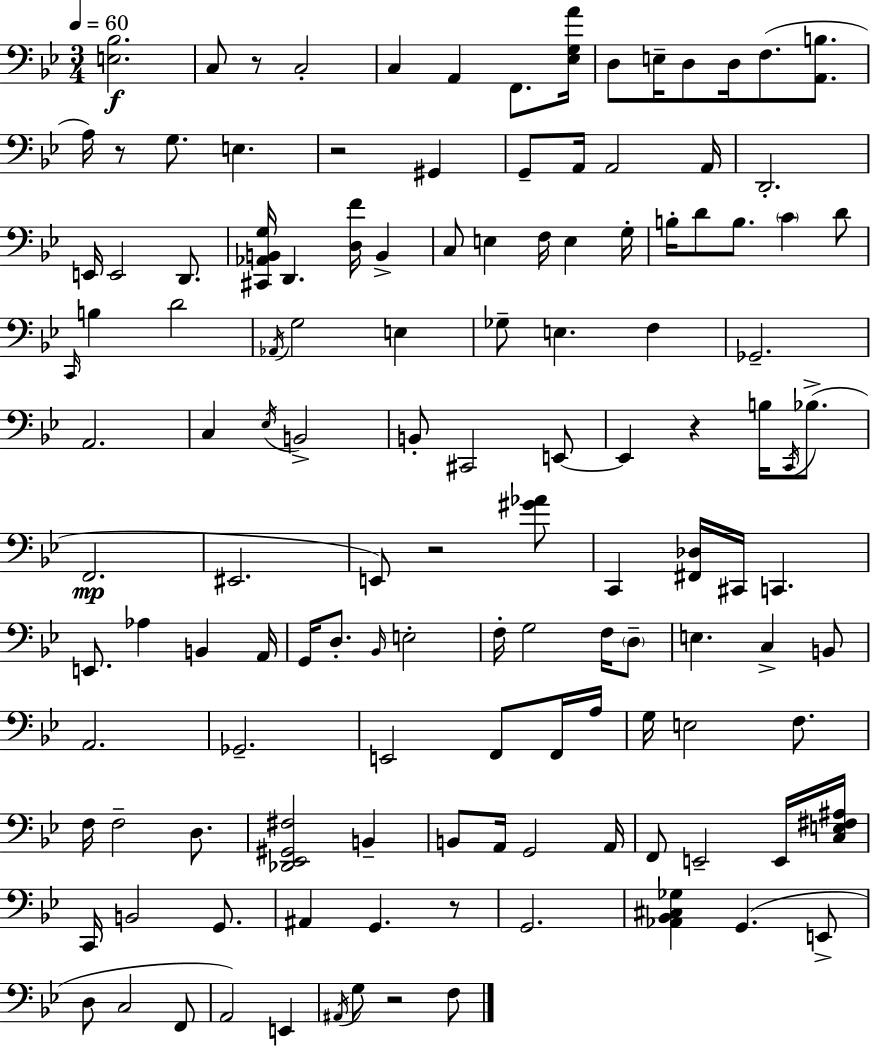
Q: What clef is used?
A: bass